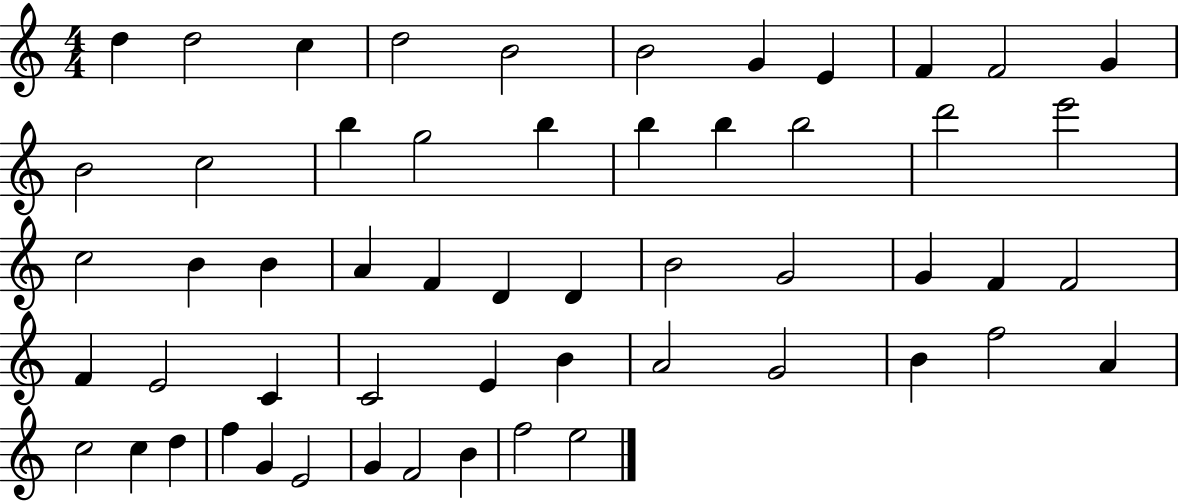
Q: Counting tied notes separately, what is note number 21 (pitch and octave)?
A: E6